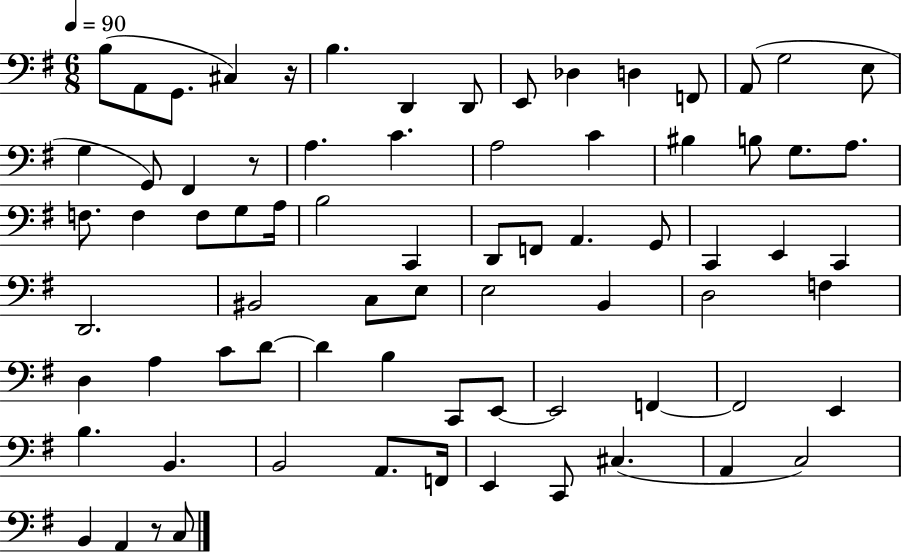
B3/e A2/e G2/e. C#3/q R/s B3/q. D2/q D2/e E2/e Db3/q D3/q F2/e A2/e G3/h E3/e G3/q G2/e F#2/q R/e A3/q. C4/q. A3/h C4/q B#3/q B3/e G3/e. A3/e. F3/e. F3/q F3/e G3/e A3/s B3/h C2/q D2/e F2/e A2/q. G2/e C2/q E2/q C2/q D2/h. B#2/h C3/e E3/e E3/h B2/q D3/h F3/q D3/q A3/q C4/e D4/e D4/q B3/q C2/e E2/e E2/h F2/q F2/h E2/q B3/q. B2/q. B2/h A2/e. F2/s E2/q C2/e C#3/q. A2/q C3/h B2/q A2/q R/e C3/e